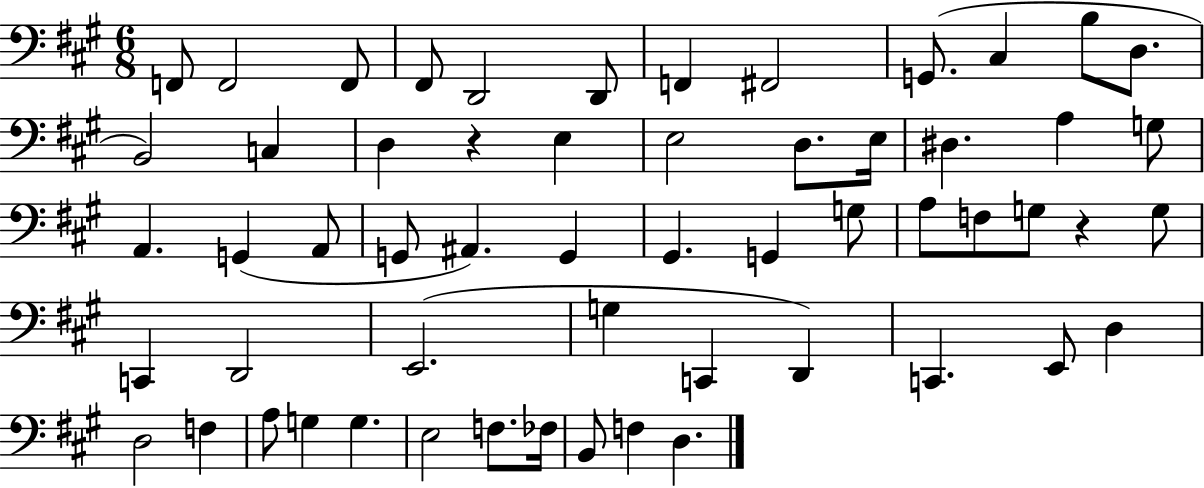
X:1
T:
M:6/8
L:1/8
K:A clef=bass
=F,, =F,,4 =F,, | F,, D,,4 D,, | =F,,2 ^F,,4 | (=G,,3/2 C,2 B, D,3/2 |
B,,4) =C,2 | D,2 z2 E,2 | E,4 D,3/2 E,/2 | ^D,3 A,2 =G, |
A,,3 (=G,,2 A,, | =G,, ^A,,3) =G,,2 | G,,3 =G,,2 =G, | A, =F, =G, z2 =G, |
=C,,2 D,,4 | (E,,6 | =G,2 =C,,2 D,,2) | =C,,3 E,, D,2 |
D,4 =F,2 | A, =G,2 =G,3 | E,4 =F,3/2 _F,/2 | B,, =F,2 D,3 |]